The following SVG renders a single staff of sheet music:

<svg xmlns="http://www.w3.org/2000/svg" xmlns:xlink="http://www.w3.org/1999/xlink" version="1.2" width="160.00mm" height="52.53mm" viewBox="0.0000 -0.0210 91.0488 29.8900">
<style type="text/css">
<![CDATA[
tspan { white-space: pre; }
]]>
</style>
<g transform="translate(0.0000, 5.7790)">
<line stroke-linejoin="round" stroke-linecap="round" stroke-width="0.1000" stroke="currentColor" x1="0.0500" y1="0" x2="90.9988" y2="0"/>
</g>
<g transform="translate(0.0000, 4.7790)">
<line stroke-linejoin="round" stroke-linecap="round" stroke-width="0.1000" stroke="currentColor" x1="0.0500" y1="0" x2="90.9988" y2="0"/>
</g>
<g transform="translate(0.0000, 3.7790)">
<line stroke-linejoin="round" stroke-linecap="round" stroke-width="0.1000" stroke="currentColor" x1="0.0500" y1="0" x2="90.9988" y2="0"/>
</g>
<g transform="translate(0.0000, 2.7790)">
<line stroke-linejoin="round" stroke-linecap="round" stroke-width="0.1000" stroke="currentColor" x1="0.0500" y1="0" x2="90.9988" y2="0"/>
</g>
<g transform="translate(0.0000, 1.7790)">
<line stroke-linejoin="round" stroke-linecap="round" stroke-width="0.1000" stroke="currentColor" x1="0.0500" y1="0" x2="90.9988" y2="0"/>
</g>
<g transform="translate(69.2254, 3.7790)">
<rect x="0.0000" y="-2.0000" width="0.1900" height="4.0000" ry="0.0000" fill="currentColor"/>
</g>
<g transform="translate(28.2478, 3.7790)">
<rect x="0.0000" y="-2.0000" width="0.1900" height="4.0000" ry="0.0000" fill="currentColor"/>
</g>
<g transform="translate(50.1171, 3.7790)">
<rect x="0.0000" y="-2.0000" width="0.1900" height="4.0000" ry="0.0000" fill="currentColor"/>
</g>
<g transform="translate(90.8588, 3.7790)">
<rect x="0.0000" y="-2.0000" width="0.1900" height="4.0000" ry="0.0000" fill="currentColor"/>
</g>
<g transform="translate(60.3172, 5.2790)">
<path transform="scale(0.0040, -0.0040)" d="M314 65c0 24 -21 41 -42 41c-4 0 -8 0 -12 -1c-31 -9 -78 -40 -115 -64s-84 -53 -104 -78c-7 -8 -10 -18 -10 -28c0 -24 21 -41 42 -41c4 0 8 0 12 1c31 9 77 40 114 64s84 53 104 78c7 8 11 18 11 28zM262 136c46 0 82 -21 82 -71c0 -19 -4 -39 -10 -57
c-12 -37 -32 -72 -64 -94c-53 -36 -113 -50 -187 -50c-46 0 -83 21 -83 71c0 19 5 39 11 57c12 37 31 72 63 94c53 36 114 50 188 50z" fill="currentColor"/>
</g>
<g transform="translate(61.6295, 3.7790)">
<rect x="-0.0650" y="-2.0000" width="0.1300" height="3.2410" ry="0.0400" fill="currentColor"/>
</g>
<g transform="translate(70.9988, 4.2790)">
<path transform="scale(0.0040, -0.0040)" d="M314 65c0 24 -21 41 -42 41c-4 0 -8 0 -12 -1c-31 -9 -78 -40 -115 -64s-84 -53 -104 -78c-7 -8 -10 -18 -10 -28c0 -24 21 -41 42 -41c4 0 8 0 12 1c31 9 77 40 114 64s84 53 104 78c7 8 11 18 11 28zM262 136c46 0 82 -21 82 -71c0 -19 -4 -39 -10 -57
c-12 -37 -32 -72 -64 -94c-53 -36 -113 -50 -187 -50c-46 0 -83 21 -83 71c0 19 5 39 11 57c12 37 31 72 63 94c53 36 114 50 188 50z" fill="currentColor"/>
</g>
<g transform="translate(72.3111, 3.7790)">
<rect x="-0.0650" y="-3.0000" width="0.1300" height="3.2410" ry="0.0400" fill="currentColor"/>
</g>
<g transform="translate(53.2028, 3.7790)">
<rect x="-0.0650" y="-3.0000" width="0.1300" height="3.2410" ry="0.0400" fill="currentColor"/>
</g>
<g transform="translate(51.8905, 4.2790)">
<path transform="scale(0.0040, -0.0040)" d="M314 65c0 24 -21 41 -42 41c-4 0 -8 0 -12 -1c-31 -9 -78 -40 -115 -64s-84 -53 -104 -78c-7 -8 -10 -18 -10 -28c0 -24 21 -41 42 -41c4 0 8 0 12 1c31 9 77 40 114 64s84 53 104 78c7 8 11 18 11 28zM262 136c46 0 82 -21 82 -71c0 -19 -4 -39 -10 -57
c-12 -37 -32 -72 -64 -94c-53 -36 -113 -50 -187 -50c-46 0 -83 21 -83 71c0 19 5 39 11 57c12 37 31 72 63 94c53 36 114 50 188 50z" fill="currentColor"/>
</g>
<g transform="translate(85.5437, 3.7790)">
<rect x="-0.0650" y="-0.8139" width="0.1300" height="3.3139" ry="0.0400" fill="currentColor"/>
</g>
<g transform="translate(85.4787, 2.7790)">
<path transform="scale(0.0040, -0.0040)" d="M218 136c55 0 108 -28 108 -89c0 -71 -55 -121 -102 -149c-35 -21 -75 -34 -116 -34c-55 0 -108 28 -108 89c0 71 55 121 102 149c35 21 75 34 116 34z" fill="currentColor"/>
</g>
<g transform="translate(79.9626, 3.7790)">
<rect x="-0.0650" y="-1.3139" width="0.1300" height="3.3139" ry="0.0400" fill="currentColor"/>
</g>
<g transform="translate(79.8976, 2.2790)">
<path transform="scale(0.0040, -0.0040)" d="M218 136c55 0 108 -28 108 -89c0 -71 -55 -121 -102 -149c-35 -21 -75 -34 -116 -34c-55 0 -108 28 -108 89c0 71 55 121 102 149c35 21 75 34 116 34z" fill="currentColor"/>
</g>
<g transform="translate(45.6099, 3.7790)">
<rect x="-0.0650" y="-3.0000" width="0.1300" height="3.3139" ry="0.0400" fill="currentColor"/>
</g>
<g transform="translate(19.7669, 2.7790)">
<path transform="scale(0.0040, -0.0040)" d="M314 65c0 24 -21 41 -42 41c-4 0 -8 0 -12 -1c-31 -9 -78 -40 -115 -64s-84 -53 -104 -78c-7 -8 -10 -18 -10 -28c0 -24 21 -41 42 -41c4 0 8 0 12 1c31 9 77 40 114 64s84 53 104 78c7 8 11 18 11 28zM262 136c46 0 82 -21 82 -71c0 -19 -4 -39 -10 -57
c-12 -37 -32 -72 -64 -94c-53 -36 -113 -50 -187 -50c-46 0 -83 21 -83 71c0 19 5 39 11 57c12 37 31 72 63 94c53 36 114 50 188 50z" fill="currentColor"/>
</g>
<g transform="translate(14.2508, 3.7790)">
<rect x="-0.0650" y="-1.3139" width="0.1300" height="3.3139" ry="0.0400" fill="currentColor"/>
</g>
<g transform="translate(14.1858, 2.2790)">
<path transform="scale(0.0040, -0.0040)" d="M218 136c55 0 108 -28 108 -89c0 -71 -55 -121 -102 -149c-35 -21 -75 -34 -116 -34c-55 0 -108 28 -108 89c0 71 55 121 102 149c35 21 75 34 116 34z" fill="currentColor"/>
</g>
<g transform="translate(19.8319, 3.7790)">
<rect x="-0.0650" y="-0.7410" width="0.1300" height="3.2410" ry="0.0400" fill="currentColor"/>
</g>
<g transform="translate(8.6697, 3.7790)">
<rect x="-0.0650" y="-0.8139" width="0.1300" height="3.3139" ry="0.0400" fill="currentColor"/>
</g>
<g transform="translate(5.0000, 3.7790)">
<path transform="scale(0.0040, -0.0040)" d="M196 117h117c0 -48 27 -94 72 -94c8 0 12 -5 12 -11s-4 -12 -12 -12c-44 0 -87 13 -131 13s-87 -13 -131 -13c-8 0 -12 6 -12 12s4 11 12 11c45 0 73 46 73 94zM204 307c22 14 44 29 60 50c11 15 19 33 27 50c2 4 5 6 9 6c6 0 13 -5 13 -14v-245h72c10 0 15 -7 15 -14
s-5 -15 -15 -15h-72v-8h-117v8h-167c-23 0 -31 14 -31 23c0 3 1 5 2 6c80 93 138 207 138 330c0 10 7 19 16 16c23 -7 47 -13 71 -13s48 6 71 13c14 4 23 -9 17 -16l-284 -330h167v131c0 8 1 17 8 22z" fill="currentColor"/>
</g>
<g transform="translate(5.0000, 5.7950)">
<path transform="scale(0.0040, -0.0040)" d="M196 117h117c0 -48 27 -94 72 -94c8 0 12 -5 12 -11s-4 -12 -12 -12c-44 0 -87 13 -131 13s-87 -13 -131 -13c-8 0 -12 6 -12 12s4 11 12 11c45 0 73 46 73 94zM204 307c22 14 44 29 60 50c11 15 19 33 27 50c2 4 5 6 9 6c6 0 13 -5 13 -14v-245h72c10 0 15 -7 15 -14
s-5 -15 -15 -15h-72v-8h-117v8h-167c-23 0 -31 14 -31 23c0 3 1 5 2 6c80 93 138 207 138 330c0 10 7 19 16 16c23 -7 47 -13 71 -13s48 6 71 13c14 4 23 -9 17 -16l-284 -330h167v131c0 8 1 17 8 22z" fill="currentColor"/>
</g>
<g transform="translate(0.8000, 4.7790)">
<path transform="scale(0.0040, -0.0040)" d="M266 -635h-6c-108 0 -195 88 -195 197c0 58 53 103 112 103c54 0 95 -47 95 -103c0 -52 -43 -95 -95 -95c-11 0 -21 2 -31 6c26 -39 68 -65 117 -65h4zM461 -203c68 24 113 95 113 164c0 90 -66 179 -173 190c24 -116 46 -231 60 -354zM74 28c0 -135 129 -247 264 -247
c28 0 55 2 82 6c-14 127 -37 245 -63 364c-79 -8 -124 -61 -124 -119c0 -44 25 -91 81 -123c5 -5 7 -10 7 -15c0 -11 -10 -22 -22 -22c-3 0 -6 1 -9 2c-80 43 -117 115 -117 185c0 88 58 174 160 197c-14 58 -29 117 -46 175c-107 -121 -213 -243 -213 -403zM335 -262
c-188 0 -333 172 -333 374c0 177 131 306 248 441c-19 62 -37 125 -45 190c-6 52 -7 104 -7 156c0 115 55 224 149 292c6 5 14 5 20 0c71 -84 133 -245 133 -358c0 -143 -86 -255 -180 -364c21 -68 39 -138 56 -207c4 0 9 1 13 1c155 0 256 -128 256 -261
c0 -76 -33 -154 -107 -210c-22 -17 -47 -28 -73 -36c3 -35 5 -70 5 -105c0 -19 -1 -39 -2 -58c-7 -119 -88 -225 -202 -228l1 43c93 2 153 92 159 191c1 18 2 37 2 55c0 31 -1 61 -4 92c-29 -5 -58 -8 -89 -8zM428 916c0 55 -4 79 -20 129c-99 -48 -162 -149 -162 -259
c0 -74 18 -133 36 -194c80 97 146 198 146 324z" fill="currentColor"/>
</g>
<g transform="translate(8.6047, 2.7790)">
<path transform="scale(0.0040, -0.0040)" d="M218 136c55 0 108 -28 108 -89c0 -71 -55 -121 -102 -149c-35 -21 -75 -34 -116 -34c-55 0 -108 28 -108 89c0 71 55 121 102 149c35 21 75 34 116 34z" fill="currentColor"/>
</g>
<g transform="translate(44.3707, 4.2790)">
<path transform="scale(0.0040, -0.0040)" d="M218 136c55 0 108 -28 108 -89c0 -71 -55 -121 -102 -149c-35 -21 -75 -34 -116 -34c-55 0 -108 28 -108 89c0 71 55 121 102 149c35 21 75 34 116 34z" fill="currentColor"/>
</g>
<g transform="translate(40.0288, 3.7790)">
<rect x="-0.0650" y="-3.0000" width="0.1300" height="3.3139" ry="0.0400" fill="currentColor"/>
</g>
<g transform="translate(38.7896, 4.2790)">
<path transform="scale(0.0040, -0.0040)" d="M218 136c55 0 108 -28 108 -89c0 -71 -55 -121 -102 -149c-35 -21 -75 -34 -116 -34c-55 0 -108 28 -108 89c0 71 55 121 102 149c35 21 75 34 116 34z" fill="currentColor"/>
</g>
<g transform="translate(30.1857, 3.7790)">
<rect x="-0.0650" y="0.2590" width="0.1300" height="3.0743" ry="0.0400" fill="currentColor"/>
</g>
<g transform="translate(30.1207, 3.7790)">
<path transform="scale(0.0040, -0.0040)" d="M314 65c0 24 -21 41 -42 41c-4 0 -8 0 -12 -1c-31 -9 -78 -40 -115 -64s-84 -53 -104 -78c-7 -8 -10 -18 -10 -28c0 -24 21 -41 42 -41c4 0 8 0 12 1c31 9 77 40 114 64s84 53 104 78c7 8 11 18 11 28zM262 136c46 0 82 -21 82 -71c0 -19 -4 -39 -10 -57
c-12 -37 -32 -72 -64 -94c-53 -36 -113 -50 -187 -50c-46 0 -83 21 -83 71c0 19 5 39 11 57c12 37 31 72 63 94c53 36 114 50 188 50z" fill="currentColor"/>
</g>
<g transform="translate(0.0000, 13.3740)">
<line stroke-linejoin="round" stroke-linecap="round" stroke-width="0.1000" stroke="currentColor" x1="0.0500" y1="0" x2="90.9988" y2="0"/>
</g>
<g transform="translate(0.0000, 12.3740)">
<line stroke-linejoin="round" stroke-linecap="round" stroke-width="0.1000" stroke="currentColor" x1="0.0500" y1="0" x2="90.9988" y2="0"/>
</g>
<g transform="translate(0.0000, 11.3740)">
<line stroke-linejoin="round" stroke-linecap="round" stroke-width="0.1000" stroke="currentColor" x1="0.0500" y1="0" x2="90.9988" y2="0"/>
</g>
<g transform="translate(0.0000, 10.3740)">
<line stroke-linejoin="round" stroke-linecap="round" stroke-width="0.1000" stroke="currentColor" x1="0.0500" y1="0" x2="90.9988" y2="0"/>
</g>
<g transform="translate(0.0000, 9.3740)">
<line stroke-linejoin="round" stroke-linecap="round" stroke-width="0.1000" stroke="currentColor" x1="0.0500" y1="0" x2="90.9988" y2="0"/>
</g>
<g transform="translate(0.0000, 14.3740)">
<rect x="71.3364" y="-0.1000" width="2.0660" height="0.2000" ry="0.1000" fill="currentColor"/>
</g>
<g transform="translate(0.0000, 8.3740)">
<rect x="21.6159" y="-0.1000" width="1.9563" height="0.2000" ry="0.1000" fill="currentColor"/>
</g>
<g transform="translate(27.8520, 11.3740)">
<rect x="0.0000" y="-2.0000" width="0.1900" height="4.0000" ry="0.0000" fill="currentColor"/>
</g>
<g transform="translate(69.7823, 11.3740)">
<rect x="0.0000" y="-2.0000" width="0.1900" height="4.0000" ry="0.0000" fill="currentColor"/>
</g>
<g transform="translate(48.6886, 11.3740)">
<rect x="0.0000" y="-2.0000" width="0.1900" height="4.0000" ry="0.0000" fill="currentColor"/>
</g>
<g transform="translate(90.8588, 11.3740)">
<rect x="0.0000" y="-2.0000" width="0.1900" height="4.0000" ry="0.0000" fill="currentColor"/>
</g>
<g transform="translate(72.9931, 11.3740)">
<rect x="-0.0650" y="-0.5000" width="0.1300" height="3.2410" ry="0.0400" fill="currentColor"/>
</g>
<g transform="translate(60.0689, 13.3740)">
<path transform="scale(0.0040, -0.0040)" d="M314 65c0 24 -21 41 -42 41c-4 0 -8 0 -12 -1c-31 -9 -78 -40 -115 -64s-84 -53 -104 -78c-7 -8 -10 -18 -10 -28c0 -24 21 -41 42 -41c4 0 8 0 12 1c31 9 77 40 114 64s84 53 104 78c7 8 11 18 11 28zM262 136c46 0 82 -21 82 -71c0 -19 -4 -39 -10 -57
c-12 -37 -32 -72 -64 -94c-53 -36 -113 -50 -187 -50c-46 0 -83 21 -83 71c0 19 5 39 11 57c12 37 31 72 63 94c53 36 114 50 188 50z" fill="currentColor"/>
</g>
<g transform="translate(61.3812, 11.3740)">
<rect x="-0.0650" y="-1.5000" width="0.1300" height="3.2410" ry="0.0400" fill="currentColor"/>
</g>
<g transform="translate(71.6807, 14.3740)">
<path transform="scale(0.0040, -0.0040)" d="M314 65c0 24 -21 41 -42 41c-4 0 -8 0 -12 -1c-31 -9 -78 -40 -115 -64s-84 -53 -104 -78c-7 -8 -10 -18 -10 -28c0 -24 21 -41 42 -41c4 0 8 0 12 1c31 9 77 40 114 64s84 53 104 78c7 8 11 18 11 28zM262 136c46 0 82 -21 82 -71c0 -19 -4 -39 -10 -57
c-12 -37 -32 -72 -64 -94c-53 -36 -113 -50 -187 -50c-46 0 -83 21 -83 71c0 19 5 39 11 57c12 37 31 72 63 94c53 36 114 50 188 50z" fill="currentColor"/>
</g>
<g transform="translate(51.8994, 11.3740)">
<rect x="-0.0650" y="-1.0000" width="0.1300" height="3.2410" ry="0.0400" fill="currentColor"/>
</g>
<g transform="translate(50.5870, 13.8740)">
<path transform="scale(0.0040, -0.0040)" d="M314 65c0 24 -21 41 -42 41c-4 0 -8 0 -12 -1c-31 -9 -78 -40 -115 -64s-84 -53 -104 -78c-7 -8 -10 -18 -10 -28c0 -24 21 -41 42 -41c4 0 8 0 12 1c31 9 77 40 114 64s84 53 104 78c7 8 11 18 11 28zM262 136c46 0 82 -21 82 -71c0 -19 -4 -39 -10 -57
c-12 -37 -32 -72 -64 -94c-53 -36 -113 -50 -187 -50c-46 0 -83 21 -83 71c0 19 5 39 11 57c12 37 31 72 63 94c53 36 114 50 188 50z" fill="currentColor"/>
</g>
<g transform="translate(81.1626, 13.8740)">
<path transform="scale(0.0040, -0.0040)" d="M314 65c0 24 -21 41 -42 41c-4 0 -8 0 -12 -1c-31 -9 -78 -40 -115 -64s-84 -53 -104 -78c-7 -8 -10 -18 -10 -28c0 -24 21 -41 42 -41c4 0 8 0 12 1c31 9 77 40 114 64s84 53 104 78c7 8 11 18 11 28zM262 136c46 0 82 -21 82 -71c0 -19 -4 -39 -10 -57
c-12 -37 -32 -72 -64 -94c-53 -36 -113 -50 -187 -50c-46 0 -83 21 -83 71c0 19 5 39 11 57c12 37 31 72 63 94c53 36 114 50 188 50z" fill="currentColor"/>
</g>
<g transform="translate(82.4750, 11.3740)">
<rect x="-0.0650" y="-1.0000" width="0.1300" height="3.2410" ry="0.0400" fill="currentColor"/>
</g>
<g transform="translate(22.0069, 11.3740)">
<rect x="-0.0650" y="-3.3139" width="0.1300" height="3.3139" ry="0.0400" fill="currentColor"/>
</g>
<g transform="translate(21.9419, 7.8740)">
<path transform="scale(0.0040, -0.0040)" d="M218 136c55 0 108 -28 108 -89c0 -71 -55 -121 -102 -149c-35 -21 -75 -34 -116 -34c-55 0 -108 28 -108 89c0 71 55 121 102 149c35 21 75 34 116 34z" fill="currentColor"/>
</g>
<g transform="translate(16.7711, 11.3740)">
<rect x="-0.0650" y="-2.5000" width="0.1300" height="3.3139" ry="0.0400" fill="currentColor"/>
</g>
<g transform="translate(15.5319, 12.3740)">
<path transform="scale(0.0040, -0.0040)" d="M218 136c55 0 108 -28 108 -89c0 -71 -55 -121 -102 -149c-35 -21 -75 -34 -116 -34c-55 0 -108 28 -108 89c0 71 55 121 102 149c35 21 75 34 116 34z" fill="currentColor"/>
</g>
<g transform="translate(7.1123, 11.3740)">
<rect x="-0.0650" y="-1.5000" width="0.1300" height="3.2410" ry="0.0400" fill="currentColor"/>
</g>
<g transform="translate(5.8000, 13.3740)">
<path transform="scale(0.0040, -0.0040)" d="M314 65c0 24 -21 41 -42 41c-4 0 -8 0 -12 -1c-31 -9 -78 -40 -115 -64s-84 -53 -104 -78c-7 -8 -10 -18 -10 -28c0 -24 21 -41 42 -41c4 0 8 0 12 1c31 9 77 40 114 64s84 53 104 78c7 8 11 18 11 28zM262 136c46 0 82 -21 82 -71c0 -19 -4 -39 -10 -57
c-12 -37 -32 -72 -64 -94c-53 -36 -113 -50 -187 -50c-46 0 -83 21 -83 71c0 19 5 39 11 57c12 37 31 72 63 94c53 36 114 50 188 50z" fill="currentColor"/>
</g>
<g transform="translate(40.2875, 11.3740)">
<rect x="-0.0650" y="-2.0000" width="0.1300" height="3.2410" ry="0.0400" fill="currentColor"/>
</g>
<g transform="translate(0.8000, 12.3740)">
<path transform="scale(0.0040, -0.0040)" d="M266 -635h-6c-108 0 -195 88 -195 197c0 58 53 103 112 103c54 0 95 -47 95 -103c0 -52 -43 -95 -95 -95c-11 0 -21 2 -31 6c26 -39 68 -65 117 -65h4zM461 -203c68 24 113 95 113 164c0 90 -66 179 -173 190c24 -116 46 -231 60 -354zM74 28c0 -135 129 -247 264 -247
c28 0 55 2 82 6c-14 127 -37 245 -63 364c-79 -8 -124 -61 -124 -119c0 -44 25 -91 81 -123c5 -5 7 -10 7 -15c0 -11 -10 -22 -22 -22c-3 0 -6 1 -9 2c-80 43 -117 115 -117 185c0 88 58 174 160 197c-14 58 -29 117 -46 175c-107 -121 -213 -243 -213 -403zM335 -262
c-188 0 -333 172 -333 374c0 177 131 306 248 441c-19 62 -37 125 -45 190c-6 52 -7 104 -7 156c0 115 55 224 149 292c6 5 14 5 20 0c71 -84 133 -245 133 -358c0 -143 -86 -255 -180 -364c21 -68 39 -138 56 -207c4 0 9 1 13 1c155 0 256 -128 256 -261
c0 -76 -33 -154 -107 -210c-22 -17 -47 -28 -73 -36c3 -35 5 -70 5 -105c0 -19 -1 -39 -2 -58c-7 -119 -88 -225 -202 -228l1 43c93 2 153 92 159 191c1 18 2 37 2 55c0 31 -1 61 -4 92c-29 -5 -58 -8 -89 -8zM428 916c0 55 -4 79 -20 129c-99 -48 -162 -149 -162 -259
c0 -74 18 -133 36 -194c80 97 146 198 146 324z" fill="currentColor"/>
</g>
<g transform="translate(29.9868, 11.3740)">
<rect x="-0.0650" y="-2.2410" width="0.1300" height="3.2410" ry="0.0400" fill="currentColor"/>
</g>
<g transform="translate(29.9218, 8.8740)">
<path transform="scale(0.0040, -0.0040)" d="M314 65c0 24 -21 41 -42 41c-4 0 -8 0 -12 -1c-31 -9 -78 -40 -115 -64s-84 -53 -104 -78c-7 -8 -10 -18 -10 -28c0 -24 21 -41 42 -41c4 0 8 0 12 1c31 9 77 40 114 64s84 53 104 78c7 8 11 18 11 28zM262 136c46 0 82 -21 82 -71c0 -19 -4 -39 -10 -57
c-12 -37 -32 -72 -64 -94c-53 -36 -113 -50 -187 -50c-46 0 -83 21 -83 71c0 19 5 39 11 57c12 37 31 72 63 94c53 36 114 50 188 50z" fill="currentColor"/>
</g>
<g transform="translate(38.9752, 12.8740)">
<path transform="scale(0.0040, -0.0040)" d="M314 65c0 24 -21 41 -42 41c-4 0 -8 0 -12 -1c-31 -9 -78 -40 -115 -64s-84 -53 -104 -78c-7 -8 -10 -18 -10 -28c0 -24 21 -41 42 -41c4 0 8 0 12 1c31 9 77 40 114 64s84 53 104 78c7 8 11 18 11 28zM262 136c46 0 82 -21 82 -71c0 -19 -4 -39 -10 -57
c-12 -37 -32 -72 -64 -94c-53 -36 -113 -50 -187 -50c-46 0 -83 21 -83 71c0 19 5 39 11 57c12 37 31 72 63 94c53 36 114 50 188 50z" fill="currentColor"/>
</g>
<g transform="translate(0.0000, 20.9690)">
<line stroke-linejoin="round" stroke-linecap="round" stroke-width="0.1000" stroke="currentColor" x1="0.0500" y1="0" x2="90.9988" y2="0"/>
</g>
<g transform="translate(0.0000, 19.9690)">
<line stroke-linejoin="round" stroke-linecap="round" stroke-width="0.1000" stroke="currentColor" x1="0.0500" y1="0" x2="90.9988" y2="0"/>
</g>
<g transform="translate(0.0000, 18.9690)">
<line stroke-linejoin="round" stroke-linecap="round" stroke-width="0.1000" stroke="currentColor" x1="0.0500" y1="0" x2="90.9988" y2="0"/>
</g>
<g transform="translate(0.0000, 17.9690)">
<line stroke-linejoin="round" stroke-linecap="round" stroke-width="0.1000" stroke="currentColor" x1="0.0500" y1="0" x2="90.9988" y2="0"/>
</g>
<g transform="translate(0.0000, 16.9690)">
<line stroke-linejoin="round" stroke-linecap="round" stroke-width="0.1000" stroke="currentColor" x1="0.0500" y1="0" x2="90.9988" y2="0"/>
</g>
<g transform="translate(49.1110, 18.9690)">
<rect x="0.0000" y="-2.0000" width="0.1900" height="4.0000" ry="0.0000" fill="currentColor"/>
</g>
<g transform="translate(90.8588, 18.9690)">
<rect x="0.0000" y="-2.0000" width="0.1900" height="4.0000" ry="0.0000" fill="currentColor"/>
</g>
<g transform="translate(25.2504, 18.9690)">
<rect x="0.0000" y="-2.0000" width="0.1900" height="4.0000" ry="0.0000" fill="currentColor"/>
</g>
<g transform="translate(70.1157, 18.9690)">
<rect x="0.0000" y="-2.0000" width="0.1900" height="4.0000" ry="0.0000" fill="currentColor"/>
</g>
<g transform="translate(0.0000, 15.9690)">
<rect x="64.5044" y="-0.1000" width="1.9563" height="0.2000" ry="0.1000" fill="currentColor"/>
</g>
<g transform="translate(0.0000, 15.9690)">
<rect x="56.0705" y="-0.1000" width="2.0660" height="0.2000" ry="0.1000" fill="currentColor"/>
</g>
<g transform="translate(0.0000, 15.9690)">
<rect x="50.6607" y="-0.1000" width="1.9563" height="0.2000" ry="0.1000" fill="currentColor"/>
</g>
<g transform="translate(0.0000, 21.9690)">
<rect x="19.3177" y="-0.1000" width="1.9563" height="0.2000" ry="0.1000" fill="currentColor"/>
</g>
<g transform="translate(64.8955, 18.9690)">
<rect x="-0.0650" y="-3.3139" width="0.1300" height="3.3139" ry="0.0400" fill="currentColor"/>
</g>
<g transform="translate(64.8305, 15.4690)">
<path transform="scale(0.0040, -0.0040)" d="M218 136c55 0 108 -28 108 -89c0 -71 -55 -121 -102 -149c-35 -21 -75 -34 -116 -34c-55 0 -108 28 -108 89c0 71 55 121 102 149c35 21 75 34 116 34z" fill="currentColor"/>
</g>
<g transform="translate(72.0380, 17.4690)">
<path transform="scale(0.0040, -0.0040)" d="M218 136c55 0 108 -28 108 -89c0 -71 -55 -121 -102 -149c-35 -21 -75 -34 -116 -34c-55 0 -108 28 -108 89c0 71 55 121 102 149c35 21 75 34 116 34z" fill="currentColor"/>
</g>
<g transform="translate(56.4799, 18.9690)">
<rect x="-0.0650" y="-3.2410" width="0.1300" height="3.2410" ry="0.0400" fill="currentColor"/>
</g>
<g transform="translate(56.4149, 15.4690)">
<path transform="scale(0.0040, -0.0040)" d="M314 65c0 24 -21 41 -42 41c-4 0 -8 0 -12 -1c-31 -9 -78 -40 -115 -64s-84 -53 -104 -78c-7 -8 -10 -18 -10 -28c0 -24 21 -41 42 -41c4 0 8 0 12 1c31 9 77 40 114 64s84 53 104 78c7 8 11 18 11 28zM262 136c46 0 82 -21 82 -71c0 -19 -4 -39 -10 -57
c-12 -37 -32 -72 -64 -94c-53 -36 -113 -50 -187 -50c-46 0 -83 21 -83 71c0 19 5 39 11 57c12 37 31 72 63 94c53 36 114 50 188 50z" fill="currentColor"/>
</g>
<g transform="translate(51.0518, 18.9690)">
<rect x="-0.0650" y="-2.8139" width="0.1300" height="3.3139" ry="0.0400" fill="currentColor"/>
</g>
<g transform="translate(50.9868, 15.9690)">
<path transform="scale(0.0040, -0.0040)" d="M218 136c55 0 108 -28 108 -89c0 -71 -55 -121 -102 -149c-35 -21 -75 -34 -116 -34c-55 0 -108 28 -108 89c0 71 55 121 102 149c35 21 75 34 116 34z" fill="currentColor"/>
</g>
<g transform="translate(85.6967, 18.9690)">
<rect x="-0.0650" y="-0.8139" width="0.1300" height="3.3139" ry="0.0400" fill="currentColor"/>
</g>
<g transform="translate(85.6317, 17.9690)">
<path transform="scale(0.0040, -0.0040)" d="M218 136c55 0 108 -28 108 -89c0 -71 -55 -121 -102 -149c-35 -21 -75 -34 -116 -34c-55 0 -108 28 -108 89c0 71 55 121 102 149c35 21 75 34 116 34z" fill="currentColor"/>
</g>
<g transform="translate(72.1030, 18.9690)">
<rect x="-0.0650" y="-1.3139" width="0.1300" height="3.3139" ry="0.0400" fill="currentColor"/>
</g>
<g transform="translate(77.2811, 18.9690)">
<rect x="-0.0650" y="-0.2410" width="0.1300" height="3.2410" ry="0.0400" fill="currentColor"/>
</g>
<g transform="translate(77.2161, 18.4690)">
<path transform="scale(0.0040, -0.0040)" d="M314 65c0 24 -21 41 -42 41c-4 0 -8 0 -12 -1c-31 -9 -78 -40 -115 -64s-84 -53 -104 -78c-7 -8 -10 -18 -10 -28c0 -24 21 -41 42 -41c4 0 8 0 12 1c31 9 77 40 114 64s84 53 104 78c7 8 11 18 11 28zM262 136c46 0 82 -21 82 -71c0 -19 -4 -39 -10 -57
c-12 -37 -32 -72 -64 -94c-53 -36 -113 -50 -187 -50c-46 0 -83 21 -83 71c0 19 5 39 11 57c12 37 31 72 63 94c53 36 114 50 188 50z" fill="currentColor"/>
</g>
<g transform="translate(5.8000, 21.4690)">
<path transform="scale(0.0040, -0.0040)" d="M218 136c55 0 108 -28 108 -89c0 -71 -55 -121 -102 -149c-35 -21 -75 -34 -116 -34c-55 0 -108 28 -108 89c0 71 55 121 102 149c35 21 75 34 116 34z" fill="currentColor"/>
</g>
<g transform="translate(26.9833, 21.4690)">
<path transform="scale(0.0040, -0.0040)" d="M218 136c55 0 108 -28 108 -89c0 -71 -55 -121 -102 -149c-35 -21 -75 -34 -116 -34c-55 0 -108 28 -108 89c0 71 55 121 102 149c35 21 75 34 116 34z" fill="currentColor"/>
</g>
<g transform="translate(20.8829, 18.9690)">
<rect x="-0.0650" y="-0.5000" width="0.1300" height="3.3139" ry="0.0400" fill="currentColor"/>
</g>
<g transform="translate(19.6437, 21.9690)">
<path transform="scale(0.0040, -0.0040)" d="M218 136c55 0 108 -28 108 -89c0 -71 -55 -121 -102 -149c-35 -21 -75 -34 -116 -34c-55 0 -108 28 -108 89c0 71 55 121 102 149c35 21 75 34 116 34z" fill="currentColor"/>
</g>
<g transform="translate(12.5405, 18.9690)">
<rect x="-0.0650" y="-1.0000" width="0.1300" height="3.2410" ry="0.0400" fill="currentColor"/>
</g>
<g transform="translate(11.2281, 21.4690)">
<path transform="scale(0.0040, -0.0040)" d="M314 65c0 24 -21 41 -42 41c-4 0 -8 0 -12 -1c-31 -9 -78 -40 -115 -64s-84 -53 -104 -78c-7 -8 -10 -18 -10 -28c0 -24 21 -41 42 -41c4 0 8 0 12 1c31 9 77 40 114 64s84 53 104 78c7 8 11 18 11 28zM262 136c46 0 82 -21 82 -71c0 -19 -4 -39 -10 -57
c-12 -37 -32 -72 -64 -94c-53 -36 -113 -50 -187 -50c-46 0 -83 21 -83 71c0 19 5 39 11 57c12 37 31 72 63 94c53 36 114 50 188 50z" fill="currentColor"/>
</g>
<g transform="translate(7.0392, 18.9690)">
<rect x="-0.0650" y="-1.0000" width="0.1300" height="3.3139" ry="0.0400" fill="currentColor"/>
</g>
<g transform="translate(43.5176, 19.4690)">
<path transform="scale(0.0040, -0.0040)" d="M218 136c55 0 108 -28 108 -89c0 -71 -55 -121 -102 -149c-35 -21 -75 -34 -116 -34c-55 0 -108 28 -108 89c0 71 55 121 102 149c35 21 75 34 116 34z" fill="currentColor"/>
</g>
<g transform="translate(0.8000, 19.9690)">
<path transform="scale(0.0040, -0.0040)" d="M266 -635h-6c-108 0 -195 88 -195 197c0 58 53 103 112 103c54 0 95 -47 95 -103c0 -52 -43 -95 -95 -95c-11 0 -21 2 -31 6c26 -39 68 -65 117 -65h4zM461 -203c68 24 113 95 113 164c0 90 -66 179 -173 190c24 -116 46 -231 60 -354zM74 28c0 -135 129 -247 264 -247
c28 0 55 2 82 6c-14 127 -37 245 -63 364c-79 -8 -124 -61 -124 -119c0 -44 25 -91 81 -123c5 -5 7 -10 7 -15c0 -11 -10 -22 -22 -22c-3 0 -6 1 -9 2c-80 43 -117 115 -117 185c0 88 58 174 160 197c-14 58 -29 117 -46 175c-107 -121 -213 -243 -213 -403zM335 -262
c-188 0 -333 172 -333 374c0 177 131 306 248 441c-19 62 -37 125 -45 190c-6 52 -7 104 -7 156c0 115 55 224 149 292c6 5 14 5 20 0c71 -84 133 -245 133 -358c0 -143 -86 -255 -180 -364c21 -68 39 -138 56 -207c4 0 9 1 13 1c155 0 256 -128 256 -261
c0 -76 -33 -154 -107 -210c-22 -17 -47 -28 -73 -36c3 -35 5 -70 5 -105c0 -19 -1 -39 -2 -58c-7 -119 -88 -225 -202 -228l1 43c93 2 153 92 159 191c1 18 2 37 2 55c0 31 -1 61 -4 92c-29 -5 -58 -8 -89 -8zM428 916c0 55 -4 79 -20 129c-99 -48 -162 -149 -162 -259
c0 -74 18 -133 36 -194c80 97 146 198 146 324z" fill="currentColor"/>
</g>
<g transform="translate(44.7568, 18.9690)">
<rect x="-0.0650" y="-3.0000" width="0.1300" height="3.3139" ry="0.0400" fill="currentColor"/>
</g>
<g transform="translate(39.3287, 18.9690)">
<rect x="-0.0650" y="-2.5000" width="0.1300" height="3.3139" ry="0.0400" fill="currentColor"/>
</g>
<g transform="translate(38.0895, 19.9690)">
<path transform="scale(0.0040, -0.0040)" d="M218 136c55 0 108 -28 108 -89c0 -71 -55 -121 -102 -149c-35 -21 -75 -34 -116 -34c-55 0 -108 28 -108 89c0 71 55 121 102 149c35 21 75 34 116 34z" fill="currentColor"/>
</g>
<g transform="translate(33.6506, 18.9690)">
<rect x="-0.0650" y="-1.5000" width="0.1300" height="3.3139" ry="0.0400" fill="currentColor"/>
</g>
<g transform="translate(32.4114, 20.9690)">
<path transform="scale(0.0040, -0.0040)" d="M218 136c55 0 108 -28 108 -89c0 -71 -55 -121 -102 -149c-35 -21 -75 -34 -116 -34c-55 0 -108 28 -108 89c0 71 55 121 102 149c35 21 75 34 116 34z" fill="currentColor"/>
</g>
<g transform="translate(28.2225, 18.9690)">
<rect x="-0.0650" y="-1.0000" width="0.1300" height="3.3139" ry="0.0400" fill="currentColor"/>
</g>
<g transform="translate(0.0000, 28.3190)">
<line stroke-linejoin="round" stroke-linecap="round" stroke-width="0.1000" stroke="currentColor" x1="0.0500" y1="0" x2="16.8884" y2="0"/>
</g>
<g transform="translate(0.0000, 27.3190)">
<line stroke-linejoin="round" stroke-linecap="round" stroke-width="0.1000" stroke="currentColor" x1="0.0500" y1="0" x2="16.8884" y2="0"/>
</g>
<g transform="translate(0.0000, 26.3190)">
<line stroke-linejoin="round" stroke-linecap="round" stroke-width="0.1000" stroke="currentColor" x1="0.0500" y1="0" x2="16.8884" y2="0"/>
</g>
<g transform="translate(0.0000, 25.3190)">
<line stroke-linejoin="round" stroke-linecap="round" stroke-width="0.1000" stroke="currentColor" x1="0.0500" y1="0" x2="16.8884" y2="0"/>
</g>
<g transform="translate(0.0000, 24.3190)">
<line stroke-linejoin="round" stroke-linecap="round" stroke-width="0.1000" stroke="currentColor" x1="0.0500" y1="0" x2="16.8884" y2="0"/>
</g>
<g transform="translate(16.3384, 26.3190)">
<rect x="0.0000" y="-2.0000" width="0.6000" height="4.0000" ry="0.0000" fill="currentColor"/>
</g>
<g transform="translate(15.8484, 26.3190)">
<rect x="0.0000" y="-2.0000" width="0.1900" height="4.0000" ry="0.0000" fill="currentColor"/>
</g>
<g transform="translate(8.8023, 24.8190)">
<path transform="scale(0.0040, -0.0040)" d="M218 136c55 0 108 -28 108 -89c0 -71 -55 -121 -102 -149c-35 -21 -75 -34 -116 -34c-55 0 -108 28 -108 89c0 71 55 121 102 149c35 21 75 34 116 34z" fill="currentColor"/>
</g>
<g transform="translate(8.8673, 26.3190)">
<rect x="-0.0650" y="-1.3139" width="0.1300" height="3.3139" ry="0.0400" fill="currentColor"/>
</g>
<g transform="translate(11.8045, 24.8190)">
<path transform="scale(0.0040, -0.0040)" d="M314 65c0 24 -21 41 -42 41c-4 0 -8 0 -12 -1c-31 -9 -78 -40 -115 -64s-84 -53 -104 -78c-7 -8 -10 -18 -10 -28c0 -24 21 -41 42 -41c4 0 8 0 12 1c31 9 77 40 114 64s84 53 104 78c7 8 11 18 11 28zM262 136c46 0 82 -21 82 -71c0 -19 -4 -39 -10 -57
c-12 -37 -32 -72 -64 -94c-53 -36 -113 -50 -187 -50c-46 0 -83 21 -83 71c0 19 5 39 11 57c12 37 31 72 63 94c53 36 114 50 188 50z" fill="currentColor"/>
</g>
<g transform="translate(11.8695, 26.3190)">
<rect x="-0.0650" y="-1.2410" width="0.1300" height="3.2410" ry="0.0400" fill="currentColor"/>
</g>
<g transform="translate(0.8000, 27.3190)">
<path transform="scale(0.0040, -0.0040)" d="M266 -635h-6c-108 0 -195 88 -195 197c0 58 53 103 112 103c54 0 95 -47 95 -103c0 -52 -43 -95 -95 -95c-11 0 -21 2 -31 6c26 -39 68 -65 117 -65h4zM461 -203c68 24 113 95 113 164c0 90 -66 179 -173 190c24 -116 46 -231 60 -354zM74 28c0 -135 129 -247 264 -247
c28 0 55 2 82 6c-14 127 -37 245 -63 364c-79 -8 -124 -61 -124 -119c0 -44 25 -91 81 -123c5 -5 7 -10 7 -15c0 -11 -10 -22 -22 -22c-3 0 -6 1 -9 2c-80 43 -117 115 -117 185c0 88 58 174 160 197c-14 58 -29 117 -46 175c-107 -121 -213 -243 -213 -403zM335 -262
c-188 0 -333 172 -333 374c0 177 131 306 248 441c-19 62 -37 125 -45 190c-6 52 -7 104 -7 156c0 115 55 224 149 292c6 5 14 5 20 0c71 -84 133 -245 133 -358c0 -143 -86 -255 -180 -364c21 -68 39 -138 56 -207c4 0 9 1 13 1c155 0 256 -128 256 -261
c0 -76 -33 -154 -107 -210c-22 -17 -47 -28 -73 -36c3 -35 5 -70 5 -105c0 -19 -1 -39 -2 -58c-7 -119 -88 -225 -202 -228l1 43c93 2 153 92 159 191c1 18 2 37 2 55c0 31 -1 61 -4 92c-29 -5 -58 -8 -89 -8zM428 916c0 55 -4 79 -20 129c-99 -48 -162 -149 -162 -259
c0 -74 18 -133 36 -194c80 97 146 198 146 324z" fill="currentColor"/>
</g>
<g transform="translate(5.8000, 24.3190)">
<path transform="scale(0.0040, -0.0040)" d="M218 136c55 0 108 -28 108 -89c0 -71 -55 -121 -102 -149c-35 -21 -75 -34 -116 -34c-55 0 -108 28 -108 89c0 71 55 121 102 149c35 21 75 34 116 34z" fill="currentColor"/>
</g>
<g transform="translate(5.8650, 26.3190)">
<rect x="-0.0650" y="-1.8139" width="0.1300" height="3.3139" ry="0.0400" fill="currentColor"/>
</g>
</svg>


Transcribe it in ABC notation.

X:1
T:
M:4/4
L:1/8
K:C
d2 e2 d4 | B4 A2 A2 | A4 F4 | A4 e2 d2 |
E4 G2 b2 | g4 F4 | D4 E4 | C4 D4 |
D2 D4 C2 | D2 E2 G2 A2 | a2 b4 b2 | e2 c4 d2 |
f2 e2 e4 |]